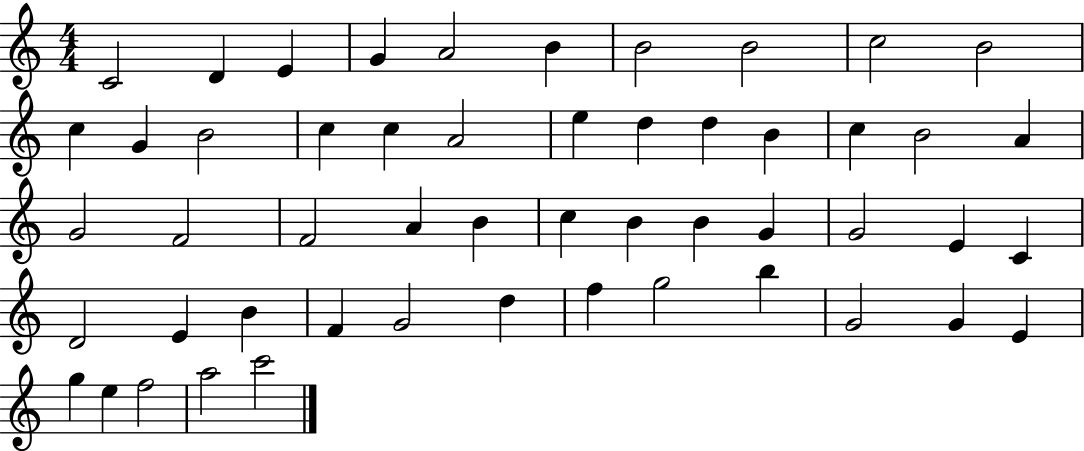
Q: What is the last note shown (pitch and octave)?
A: C6